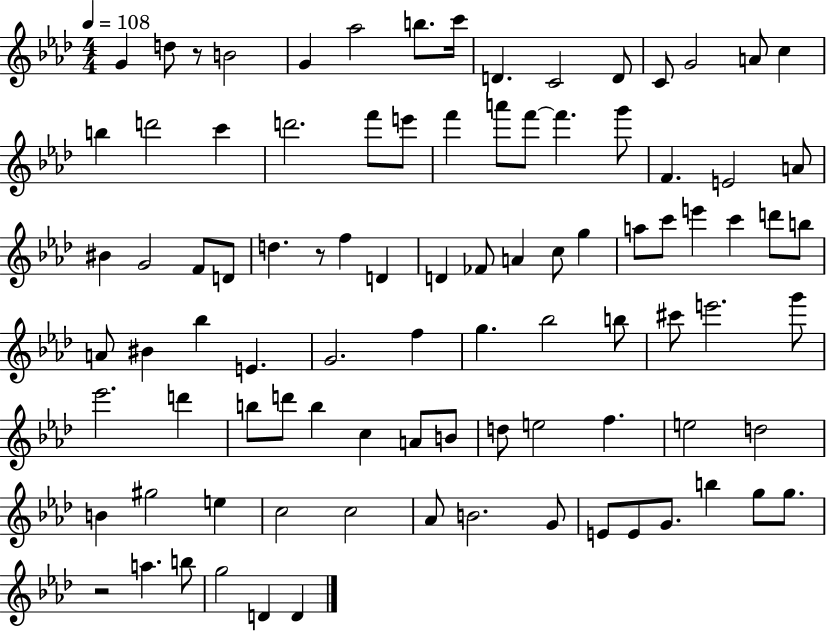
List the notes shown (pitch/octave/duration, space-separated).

G4/q D5/e R/e B4/h G4/q Ab5/h B5/e. C6/s D4/q. C4/h D4/e C4/e G4/h A4/e C5/q B5/q D6/h C6/q D6/h. F6/e E6/e F6/q A6/e F6/e F6/q. G6/e F4/q. E4/h A4/e B#4/q G4/h F4/e D4/e D5/q. R/e F5/q D4/q D4/q Fb4/e A4/q C5/e G5/q A5/e C6/e E6/q C6/q D6/e B5/e A4/e B#4/q Bb5/q E4/q. G4/h. F5/q G5/q. Bb5/h B5/e C#6/e E6/h. G6/e Eb6/h. D6/q B5/e D6/e B5/q C5/q A4/e B4/e D5/e E5/h F5/q. E5/h D5/h B4/q G#5/h E5/q C5/h C5/h Ab4/e B4/h. G4/e E4/e E4/e G4/e. B5/q G5/e G5/e. R/h A5/q. B5/e G5/h D4/q D4/q